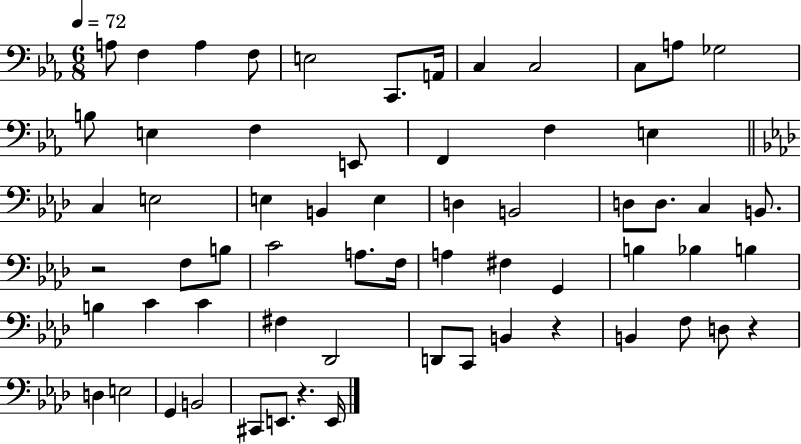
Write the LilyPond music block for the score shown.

{
  \clef bass
  \numericTimeSignature
  \time 6/8
  \key ees \major
  \tempo 4 = 72
  a8 f4 a4 f8 | e2 c,8. a,16 | c4 c2 | c8 a8 ges2 | \break b8 e4 f4 e,8 | f,4 f4 e4 | \bar "||" \break \key f \minor c4 e2 | e4 b,4 e4 | d4 b,2 | d8 d8. c4 b,8. | \break r2 f8 b8 | c'2 a8. f16 | a4 fis4 g,4 | b4 bes4 b4 | \break b4 c'4 c'4 | fis4 des,2 | d,8 c,8 b,4 r4 | b,4 f8 d8 r4 | \break d4 e2 | g,4 b,2 | cis,8 e,8. r4. e,16 | \bar "|."
}